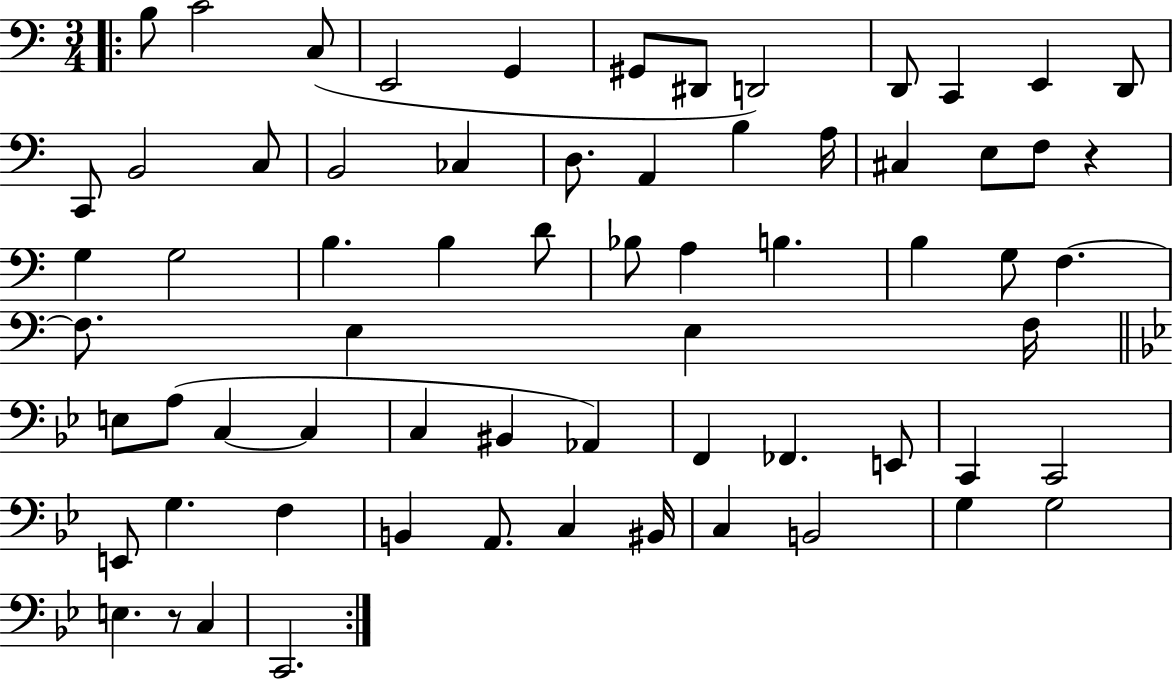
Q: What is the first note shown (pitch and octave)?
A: B3